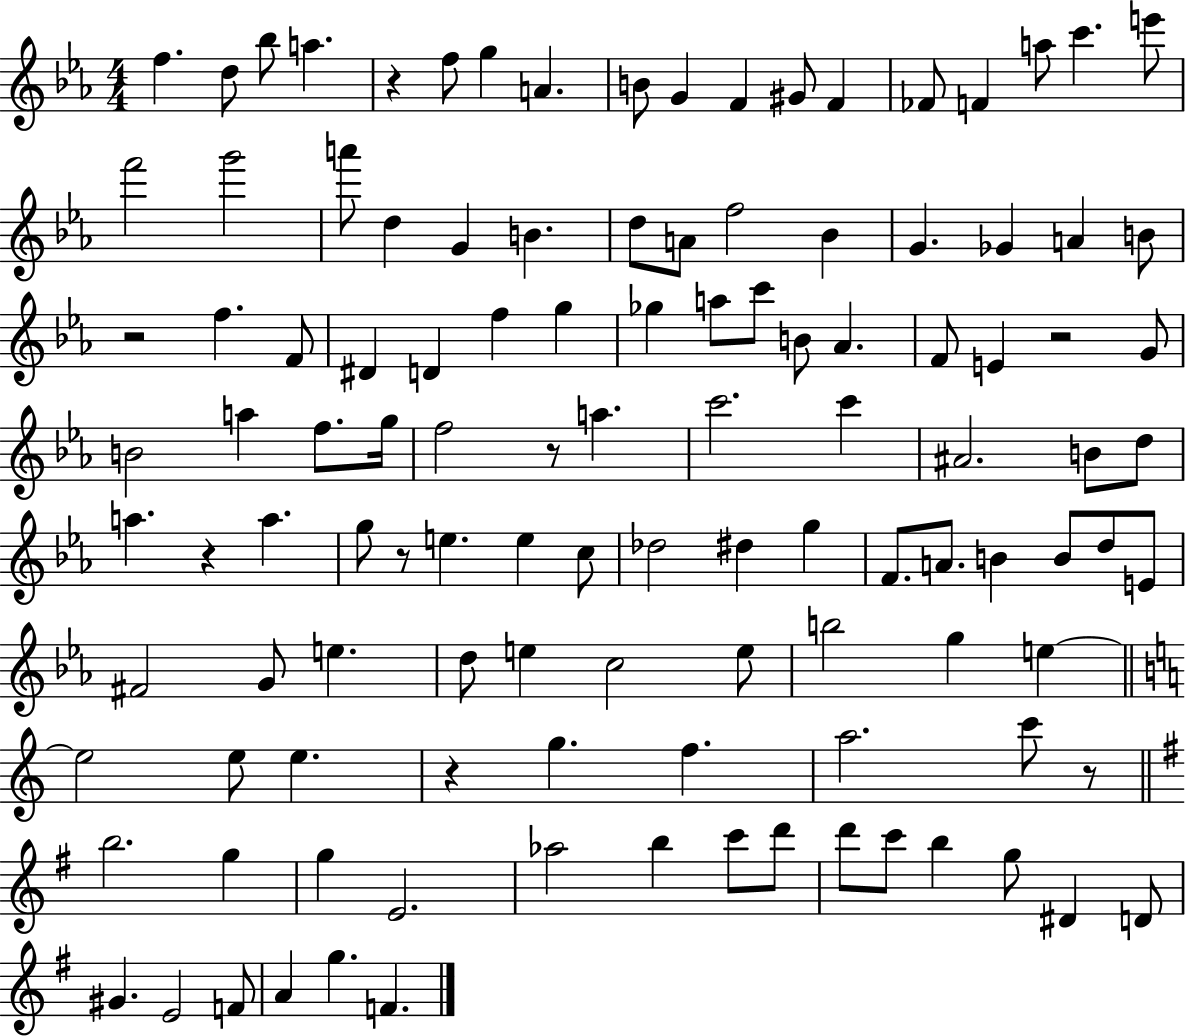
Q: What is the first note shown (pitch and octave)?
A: F5